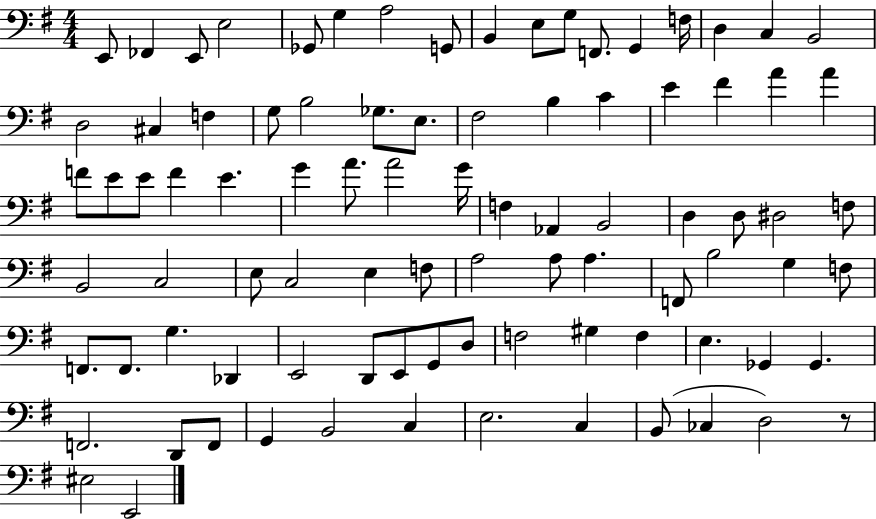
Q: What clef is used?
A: bass